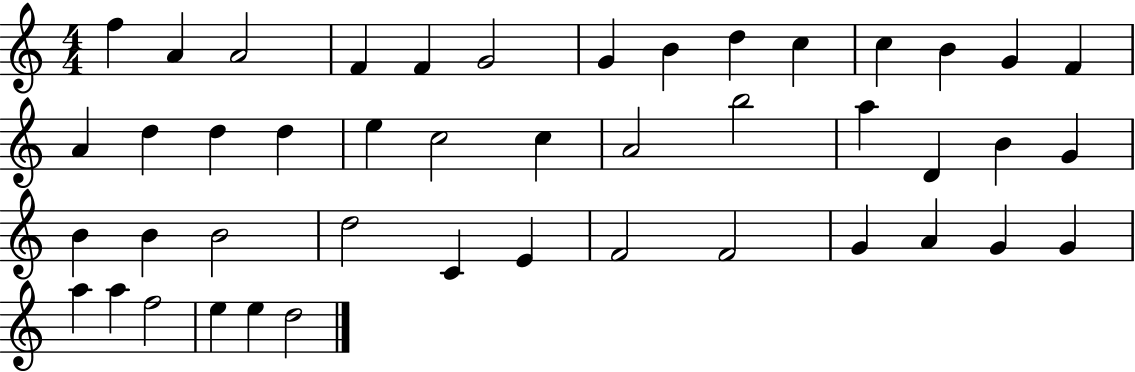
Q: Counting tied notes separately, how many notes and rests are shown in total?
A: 45